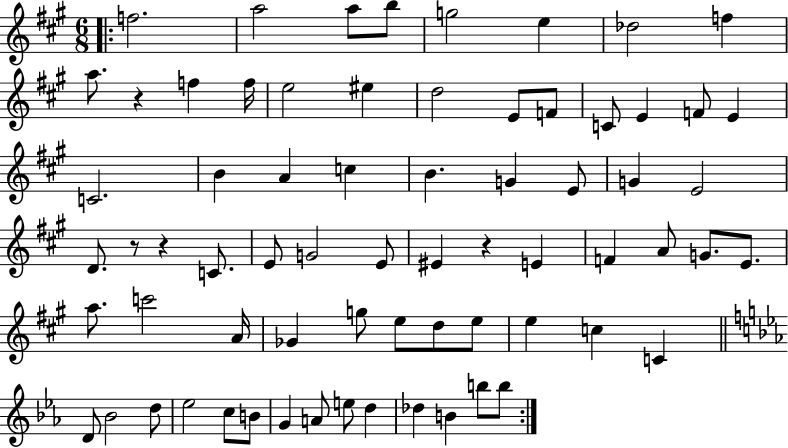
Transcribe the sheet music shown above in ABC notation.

X:1
T:
M:6/8
L:1/8
K:A
|: =f6 | a4 a b | =g4 e2 | _d4 =f2 |
a3/2 z2 =f2 =f/2 | e4 ^e2 | d4 E =F | =C E2 =F E2 |
=C6 | B2 A2 =c2 | B3 =G2 E | =G2 E4 |
D3/2 z z2 =C3/2 | E =G4 E | ^E2 z2 =E2 | =F2 A =G3/2 E3/2 |
a3/2 =c'4 A/2 | _G2 =g e d e | e2 =c2 =C2 ||
K:Eb
D B4 d | e4 c =B | G2 =A =e d2 | _d2 =B2 =b =b :|